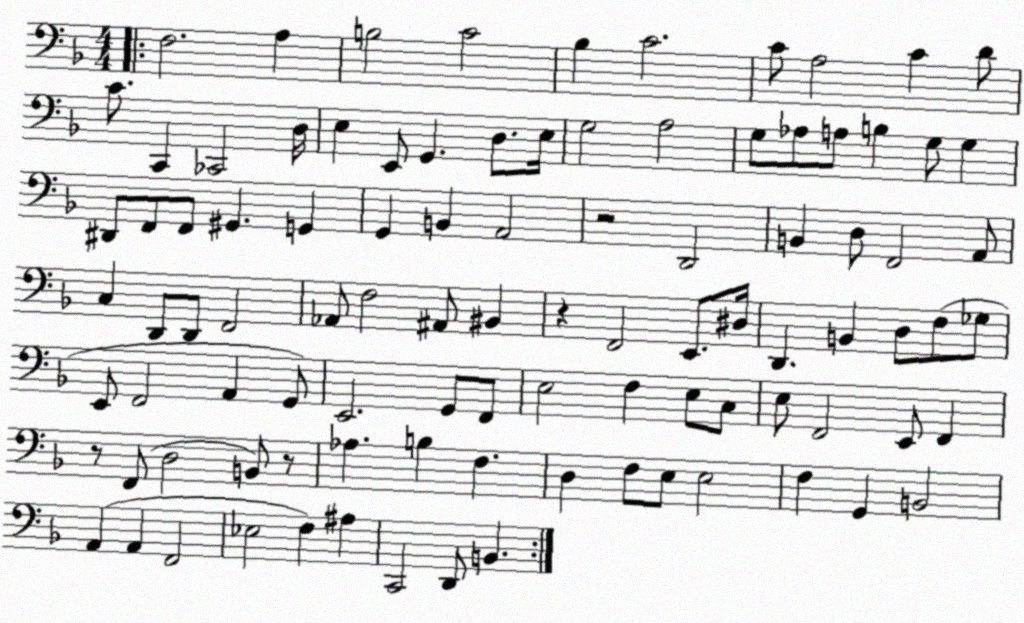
X:1
T:
M:4/4
L:1/8
K:F clef=bass
|: F,6 A,2 | =B,4 C4 | B,2 C6 | C A,4 C2 D |
C3/2 C,,2 _C,,4 D,/2 | E,2 E,, G,,3 D,3/2 E,/2 | G,4 A,4 | G, _A, =A, =B,2 G, G,2 |
^D,, F,, F,, ^G,,3 =G,,2 | G,,2 =B,,2 A,,4 | z4 D,,4 | =B,,2 D, F,,4 A,, |
C,2 D,, D,, F,,4 | _A,, F,4 ^A,, ^B,,2 | z2 F,,4 E,,3/2 ^D,/2 | D,,3 =B,,2 D, (F, _G, |
E,, F,,4 A,,2 G,,) | E,,6 G,, F,, | E,4 F,2 E, C, | E, F,,4 E,, F,,2 |
z (F,, D,4 =B,,) z | _A,3 =B,2 F,3 | D,2 F, E, E,4 | F,2 G,,2 =B,,4 |
(A,,2 A,,2 F,,4 | _E,4 F,2) ^A,2 | C,,4 D,, =B,,3 :|